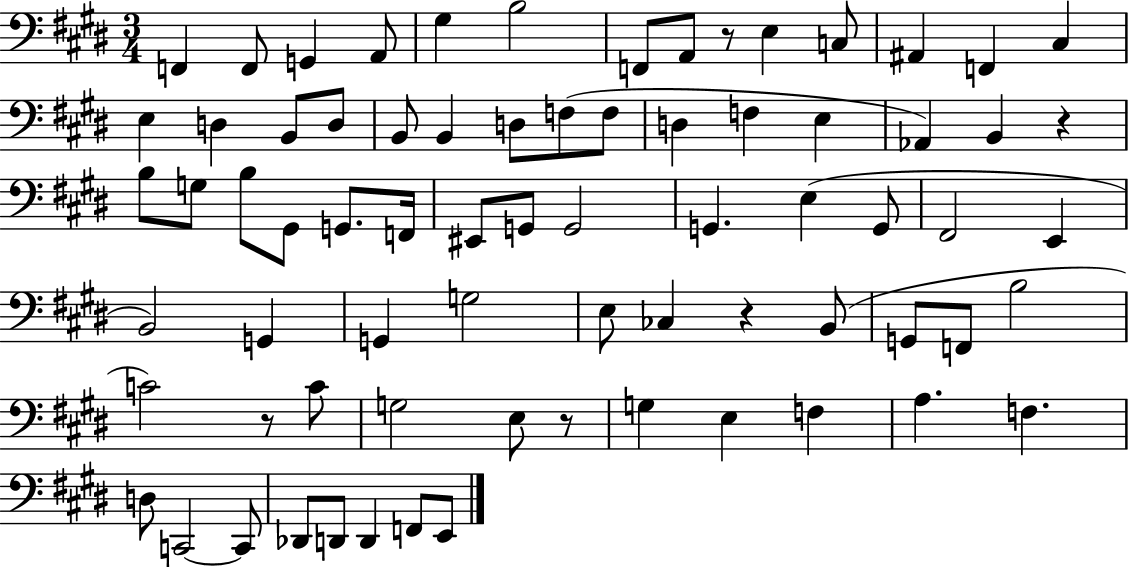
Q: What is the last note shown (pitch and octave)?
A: E2